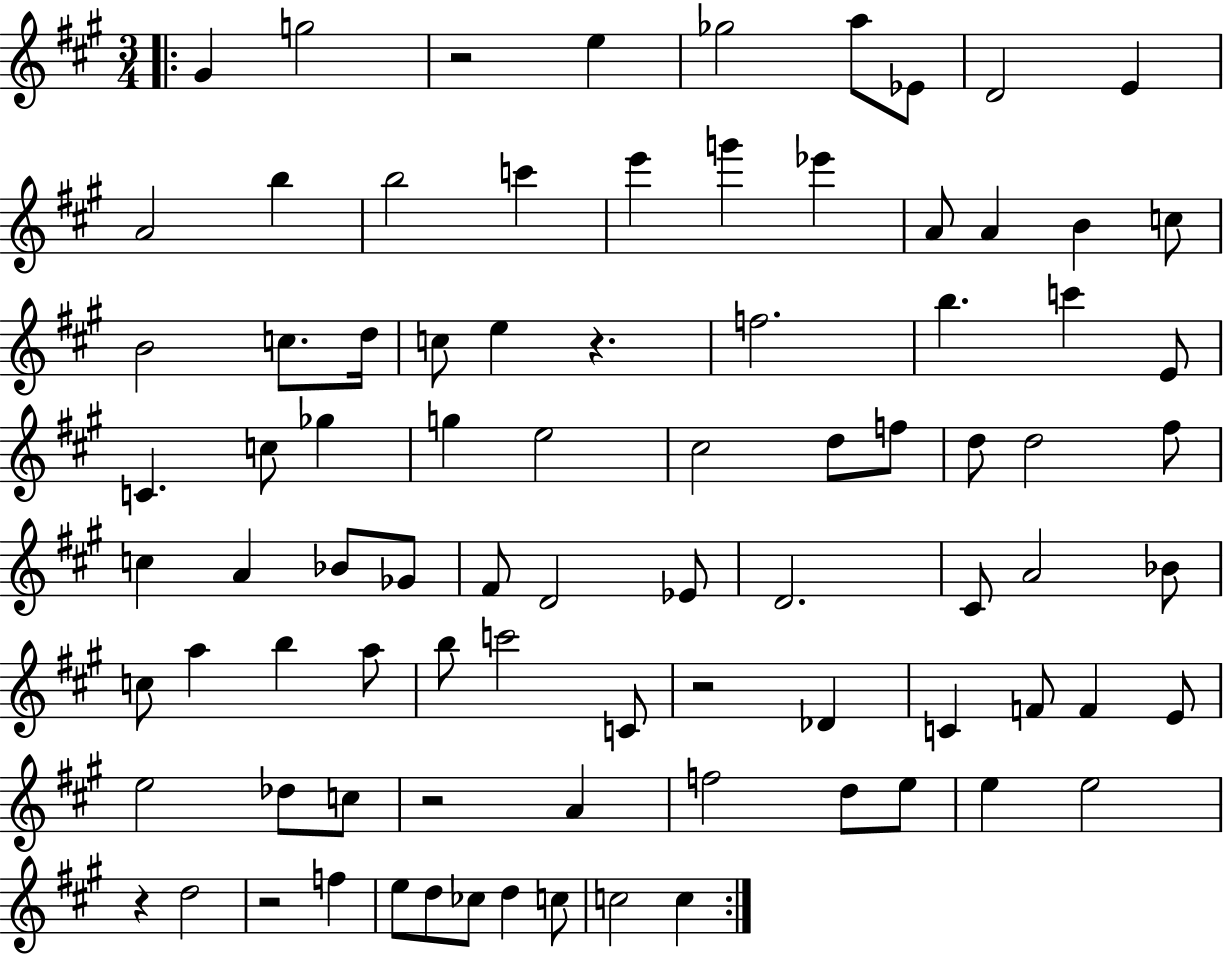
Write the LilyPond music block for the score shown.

{
  \clef treble
  \numericTimeSignature
  \time 3/4
  \key a \major
  \repeat volta 2 { \bar ".|:" gis'4 g''2 | r2 e''4 | ges''2 a''8 ees'8 | d'2 e'4 | \break a'2 b''4 | b''2 c'''4 | e'''4 g'''4 ees'''4 | a'8 a'4 b'4 c''8 | \break b'2 c''8. d''16 | c''8 e''4 r4. | f''2. | b''4. c'''4 e'8 | \break c'4. c''8 ges''4 | g''4 e''2 | cis''2 d''8 f''8 | d''8 d''2 fis''8 | \break c''4 a'4 bes'8 ges'8 | fis'8 d'2 ees'8 | d'2. | cis'8 a'2 bes'8 | \break c''8 a''4 b''4 a''8 | b''8 c'''2 c'8 | r2 des'4 | c'4 f'8 f'4 e'8 | \break e''2 des''8 c''8 | r2 a'4 | f''2 d''8 e''8 | e''4 e''2 | \break r4 d''2 | r2 f''4 | e''8 d''8 ces''8 d''4 c''8 | c''2 c''4 | \break }
}